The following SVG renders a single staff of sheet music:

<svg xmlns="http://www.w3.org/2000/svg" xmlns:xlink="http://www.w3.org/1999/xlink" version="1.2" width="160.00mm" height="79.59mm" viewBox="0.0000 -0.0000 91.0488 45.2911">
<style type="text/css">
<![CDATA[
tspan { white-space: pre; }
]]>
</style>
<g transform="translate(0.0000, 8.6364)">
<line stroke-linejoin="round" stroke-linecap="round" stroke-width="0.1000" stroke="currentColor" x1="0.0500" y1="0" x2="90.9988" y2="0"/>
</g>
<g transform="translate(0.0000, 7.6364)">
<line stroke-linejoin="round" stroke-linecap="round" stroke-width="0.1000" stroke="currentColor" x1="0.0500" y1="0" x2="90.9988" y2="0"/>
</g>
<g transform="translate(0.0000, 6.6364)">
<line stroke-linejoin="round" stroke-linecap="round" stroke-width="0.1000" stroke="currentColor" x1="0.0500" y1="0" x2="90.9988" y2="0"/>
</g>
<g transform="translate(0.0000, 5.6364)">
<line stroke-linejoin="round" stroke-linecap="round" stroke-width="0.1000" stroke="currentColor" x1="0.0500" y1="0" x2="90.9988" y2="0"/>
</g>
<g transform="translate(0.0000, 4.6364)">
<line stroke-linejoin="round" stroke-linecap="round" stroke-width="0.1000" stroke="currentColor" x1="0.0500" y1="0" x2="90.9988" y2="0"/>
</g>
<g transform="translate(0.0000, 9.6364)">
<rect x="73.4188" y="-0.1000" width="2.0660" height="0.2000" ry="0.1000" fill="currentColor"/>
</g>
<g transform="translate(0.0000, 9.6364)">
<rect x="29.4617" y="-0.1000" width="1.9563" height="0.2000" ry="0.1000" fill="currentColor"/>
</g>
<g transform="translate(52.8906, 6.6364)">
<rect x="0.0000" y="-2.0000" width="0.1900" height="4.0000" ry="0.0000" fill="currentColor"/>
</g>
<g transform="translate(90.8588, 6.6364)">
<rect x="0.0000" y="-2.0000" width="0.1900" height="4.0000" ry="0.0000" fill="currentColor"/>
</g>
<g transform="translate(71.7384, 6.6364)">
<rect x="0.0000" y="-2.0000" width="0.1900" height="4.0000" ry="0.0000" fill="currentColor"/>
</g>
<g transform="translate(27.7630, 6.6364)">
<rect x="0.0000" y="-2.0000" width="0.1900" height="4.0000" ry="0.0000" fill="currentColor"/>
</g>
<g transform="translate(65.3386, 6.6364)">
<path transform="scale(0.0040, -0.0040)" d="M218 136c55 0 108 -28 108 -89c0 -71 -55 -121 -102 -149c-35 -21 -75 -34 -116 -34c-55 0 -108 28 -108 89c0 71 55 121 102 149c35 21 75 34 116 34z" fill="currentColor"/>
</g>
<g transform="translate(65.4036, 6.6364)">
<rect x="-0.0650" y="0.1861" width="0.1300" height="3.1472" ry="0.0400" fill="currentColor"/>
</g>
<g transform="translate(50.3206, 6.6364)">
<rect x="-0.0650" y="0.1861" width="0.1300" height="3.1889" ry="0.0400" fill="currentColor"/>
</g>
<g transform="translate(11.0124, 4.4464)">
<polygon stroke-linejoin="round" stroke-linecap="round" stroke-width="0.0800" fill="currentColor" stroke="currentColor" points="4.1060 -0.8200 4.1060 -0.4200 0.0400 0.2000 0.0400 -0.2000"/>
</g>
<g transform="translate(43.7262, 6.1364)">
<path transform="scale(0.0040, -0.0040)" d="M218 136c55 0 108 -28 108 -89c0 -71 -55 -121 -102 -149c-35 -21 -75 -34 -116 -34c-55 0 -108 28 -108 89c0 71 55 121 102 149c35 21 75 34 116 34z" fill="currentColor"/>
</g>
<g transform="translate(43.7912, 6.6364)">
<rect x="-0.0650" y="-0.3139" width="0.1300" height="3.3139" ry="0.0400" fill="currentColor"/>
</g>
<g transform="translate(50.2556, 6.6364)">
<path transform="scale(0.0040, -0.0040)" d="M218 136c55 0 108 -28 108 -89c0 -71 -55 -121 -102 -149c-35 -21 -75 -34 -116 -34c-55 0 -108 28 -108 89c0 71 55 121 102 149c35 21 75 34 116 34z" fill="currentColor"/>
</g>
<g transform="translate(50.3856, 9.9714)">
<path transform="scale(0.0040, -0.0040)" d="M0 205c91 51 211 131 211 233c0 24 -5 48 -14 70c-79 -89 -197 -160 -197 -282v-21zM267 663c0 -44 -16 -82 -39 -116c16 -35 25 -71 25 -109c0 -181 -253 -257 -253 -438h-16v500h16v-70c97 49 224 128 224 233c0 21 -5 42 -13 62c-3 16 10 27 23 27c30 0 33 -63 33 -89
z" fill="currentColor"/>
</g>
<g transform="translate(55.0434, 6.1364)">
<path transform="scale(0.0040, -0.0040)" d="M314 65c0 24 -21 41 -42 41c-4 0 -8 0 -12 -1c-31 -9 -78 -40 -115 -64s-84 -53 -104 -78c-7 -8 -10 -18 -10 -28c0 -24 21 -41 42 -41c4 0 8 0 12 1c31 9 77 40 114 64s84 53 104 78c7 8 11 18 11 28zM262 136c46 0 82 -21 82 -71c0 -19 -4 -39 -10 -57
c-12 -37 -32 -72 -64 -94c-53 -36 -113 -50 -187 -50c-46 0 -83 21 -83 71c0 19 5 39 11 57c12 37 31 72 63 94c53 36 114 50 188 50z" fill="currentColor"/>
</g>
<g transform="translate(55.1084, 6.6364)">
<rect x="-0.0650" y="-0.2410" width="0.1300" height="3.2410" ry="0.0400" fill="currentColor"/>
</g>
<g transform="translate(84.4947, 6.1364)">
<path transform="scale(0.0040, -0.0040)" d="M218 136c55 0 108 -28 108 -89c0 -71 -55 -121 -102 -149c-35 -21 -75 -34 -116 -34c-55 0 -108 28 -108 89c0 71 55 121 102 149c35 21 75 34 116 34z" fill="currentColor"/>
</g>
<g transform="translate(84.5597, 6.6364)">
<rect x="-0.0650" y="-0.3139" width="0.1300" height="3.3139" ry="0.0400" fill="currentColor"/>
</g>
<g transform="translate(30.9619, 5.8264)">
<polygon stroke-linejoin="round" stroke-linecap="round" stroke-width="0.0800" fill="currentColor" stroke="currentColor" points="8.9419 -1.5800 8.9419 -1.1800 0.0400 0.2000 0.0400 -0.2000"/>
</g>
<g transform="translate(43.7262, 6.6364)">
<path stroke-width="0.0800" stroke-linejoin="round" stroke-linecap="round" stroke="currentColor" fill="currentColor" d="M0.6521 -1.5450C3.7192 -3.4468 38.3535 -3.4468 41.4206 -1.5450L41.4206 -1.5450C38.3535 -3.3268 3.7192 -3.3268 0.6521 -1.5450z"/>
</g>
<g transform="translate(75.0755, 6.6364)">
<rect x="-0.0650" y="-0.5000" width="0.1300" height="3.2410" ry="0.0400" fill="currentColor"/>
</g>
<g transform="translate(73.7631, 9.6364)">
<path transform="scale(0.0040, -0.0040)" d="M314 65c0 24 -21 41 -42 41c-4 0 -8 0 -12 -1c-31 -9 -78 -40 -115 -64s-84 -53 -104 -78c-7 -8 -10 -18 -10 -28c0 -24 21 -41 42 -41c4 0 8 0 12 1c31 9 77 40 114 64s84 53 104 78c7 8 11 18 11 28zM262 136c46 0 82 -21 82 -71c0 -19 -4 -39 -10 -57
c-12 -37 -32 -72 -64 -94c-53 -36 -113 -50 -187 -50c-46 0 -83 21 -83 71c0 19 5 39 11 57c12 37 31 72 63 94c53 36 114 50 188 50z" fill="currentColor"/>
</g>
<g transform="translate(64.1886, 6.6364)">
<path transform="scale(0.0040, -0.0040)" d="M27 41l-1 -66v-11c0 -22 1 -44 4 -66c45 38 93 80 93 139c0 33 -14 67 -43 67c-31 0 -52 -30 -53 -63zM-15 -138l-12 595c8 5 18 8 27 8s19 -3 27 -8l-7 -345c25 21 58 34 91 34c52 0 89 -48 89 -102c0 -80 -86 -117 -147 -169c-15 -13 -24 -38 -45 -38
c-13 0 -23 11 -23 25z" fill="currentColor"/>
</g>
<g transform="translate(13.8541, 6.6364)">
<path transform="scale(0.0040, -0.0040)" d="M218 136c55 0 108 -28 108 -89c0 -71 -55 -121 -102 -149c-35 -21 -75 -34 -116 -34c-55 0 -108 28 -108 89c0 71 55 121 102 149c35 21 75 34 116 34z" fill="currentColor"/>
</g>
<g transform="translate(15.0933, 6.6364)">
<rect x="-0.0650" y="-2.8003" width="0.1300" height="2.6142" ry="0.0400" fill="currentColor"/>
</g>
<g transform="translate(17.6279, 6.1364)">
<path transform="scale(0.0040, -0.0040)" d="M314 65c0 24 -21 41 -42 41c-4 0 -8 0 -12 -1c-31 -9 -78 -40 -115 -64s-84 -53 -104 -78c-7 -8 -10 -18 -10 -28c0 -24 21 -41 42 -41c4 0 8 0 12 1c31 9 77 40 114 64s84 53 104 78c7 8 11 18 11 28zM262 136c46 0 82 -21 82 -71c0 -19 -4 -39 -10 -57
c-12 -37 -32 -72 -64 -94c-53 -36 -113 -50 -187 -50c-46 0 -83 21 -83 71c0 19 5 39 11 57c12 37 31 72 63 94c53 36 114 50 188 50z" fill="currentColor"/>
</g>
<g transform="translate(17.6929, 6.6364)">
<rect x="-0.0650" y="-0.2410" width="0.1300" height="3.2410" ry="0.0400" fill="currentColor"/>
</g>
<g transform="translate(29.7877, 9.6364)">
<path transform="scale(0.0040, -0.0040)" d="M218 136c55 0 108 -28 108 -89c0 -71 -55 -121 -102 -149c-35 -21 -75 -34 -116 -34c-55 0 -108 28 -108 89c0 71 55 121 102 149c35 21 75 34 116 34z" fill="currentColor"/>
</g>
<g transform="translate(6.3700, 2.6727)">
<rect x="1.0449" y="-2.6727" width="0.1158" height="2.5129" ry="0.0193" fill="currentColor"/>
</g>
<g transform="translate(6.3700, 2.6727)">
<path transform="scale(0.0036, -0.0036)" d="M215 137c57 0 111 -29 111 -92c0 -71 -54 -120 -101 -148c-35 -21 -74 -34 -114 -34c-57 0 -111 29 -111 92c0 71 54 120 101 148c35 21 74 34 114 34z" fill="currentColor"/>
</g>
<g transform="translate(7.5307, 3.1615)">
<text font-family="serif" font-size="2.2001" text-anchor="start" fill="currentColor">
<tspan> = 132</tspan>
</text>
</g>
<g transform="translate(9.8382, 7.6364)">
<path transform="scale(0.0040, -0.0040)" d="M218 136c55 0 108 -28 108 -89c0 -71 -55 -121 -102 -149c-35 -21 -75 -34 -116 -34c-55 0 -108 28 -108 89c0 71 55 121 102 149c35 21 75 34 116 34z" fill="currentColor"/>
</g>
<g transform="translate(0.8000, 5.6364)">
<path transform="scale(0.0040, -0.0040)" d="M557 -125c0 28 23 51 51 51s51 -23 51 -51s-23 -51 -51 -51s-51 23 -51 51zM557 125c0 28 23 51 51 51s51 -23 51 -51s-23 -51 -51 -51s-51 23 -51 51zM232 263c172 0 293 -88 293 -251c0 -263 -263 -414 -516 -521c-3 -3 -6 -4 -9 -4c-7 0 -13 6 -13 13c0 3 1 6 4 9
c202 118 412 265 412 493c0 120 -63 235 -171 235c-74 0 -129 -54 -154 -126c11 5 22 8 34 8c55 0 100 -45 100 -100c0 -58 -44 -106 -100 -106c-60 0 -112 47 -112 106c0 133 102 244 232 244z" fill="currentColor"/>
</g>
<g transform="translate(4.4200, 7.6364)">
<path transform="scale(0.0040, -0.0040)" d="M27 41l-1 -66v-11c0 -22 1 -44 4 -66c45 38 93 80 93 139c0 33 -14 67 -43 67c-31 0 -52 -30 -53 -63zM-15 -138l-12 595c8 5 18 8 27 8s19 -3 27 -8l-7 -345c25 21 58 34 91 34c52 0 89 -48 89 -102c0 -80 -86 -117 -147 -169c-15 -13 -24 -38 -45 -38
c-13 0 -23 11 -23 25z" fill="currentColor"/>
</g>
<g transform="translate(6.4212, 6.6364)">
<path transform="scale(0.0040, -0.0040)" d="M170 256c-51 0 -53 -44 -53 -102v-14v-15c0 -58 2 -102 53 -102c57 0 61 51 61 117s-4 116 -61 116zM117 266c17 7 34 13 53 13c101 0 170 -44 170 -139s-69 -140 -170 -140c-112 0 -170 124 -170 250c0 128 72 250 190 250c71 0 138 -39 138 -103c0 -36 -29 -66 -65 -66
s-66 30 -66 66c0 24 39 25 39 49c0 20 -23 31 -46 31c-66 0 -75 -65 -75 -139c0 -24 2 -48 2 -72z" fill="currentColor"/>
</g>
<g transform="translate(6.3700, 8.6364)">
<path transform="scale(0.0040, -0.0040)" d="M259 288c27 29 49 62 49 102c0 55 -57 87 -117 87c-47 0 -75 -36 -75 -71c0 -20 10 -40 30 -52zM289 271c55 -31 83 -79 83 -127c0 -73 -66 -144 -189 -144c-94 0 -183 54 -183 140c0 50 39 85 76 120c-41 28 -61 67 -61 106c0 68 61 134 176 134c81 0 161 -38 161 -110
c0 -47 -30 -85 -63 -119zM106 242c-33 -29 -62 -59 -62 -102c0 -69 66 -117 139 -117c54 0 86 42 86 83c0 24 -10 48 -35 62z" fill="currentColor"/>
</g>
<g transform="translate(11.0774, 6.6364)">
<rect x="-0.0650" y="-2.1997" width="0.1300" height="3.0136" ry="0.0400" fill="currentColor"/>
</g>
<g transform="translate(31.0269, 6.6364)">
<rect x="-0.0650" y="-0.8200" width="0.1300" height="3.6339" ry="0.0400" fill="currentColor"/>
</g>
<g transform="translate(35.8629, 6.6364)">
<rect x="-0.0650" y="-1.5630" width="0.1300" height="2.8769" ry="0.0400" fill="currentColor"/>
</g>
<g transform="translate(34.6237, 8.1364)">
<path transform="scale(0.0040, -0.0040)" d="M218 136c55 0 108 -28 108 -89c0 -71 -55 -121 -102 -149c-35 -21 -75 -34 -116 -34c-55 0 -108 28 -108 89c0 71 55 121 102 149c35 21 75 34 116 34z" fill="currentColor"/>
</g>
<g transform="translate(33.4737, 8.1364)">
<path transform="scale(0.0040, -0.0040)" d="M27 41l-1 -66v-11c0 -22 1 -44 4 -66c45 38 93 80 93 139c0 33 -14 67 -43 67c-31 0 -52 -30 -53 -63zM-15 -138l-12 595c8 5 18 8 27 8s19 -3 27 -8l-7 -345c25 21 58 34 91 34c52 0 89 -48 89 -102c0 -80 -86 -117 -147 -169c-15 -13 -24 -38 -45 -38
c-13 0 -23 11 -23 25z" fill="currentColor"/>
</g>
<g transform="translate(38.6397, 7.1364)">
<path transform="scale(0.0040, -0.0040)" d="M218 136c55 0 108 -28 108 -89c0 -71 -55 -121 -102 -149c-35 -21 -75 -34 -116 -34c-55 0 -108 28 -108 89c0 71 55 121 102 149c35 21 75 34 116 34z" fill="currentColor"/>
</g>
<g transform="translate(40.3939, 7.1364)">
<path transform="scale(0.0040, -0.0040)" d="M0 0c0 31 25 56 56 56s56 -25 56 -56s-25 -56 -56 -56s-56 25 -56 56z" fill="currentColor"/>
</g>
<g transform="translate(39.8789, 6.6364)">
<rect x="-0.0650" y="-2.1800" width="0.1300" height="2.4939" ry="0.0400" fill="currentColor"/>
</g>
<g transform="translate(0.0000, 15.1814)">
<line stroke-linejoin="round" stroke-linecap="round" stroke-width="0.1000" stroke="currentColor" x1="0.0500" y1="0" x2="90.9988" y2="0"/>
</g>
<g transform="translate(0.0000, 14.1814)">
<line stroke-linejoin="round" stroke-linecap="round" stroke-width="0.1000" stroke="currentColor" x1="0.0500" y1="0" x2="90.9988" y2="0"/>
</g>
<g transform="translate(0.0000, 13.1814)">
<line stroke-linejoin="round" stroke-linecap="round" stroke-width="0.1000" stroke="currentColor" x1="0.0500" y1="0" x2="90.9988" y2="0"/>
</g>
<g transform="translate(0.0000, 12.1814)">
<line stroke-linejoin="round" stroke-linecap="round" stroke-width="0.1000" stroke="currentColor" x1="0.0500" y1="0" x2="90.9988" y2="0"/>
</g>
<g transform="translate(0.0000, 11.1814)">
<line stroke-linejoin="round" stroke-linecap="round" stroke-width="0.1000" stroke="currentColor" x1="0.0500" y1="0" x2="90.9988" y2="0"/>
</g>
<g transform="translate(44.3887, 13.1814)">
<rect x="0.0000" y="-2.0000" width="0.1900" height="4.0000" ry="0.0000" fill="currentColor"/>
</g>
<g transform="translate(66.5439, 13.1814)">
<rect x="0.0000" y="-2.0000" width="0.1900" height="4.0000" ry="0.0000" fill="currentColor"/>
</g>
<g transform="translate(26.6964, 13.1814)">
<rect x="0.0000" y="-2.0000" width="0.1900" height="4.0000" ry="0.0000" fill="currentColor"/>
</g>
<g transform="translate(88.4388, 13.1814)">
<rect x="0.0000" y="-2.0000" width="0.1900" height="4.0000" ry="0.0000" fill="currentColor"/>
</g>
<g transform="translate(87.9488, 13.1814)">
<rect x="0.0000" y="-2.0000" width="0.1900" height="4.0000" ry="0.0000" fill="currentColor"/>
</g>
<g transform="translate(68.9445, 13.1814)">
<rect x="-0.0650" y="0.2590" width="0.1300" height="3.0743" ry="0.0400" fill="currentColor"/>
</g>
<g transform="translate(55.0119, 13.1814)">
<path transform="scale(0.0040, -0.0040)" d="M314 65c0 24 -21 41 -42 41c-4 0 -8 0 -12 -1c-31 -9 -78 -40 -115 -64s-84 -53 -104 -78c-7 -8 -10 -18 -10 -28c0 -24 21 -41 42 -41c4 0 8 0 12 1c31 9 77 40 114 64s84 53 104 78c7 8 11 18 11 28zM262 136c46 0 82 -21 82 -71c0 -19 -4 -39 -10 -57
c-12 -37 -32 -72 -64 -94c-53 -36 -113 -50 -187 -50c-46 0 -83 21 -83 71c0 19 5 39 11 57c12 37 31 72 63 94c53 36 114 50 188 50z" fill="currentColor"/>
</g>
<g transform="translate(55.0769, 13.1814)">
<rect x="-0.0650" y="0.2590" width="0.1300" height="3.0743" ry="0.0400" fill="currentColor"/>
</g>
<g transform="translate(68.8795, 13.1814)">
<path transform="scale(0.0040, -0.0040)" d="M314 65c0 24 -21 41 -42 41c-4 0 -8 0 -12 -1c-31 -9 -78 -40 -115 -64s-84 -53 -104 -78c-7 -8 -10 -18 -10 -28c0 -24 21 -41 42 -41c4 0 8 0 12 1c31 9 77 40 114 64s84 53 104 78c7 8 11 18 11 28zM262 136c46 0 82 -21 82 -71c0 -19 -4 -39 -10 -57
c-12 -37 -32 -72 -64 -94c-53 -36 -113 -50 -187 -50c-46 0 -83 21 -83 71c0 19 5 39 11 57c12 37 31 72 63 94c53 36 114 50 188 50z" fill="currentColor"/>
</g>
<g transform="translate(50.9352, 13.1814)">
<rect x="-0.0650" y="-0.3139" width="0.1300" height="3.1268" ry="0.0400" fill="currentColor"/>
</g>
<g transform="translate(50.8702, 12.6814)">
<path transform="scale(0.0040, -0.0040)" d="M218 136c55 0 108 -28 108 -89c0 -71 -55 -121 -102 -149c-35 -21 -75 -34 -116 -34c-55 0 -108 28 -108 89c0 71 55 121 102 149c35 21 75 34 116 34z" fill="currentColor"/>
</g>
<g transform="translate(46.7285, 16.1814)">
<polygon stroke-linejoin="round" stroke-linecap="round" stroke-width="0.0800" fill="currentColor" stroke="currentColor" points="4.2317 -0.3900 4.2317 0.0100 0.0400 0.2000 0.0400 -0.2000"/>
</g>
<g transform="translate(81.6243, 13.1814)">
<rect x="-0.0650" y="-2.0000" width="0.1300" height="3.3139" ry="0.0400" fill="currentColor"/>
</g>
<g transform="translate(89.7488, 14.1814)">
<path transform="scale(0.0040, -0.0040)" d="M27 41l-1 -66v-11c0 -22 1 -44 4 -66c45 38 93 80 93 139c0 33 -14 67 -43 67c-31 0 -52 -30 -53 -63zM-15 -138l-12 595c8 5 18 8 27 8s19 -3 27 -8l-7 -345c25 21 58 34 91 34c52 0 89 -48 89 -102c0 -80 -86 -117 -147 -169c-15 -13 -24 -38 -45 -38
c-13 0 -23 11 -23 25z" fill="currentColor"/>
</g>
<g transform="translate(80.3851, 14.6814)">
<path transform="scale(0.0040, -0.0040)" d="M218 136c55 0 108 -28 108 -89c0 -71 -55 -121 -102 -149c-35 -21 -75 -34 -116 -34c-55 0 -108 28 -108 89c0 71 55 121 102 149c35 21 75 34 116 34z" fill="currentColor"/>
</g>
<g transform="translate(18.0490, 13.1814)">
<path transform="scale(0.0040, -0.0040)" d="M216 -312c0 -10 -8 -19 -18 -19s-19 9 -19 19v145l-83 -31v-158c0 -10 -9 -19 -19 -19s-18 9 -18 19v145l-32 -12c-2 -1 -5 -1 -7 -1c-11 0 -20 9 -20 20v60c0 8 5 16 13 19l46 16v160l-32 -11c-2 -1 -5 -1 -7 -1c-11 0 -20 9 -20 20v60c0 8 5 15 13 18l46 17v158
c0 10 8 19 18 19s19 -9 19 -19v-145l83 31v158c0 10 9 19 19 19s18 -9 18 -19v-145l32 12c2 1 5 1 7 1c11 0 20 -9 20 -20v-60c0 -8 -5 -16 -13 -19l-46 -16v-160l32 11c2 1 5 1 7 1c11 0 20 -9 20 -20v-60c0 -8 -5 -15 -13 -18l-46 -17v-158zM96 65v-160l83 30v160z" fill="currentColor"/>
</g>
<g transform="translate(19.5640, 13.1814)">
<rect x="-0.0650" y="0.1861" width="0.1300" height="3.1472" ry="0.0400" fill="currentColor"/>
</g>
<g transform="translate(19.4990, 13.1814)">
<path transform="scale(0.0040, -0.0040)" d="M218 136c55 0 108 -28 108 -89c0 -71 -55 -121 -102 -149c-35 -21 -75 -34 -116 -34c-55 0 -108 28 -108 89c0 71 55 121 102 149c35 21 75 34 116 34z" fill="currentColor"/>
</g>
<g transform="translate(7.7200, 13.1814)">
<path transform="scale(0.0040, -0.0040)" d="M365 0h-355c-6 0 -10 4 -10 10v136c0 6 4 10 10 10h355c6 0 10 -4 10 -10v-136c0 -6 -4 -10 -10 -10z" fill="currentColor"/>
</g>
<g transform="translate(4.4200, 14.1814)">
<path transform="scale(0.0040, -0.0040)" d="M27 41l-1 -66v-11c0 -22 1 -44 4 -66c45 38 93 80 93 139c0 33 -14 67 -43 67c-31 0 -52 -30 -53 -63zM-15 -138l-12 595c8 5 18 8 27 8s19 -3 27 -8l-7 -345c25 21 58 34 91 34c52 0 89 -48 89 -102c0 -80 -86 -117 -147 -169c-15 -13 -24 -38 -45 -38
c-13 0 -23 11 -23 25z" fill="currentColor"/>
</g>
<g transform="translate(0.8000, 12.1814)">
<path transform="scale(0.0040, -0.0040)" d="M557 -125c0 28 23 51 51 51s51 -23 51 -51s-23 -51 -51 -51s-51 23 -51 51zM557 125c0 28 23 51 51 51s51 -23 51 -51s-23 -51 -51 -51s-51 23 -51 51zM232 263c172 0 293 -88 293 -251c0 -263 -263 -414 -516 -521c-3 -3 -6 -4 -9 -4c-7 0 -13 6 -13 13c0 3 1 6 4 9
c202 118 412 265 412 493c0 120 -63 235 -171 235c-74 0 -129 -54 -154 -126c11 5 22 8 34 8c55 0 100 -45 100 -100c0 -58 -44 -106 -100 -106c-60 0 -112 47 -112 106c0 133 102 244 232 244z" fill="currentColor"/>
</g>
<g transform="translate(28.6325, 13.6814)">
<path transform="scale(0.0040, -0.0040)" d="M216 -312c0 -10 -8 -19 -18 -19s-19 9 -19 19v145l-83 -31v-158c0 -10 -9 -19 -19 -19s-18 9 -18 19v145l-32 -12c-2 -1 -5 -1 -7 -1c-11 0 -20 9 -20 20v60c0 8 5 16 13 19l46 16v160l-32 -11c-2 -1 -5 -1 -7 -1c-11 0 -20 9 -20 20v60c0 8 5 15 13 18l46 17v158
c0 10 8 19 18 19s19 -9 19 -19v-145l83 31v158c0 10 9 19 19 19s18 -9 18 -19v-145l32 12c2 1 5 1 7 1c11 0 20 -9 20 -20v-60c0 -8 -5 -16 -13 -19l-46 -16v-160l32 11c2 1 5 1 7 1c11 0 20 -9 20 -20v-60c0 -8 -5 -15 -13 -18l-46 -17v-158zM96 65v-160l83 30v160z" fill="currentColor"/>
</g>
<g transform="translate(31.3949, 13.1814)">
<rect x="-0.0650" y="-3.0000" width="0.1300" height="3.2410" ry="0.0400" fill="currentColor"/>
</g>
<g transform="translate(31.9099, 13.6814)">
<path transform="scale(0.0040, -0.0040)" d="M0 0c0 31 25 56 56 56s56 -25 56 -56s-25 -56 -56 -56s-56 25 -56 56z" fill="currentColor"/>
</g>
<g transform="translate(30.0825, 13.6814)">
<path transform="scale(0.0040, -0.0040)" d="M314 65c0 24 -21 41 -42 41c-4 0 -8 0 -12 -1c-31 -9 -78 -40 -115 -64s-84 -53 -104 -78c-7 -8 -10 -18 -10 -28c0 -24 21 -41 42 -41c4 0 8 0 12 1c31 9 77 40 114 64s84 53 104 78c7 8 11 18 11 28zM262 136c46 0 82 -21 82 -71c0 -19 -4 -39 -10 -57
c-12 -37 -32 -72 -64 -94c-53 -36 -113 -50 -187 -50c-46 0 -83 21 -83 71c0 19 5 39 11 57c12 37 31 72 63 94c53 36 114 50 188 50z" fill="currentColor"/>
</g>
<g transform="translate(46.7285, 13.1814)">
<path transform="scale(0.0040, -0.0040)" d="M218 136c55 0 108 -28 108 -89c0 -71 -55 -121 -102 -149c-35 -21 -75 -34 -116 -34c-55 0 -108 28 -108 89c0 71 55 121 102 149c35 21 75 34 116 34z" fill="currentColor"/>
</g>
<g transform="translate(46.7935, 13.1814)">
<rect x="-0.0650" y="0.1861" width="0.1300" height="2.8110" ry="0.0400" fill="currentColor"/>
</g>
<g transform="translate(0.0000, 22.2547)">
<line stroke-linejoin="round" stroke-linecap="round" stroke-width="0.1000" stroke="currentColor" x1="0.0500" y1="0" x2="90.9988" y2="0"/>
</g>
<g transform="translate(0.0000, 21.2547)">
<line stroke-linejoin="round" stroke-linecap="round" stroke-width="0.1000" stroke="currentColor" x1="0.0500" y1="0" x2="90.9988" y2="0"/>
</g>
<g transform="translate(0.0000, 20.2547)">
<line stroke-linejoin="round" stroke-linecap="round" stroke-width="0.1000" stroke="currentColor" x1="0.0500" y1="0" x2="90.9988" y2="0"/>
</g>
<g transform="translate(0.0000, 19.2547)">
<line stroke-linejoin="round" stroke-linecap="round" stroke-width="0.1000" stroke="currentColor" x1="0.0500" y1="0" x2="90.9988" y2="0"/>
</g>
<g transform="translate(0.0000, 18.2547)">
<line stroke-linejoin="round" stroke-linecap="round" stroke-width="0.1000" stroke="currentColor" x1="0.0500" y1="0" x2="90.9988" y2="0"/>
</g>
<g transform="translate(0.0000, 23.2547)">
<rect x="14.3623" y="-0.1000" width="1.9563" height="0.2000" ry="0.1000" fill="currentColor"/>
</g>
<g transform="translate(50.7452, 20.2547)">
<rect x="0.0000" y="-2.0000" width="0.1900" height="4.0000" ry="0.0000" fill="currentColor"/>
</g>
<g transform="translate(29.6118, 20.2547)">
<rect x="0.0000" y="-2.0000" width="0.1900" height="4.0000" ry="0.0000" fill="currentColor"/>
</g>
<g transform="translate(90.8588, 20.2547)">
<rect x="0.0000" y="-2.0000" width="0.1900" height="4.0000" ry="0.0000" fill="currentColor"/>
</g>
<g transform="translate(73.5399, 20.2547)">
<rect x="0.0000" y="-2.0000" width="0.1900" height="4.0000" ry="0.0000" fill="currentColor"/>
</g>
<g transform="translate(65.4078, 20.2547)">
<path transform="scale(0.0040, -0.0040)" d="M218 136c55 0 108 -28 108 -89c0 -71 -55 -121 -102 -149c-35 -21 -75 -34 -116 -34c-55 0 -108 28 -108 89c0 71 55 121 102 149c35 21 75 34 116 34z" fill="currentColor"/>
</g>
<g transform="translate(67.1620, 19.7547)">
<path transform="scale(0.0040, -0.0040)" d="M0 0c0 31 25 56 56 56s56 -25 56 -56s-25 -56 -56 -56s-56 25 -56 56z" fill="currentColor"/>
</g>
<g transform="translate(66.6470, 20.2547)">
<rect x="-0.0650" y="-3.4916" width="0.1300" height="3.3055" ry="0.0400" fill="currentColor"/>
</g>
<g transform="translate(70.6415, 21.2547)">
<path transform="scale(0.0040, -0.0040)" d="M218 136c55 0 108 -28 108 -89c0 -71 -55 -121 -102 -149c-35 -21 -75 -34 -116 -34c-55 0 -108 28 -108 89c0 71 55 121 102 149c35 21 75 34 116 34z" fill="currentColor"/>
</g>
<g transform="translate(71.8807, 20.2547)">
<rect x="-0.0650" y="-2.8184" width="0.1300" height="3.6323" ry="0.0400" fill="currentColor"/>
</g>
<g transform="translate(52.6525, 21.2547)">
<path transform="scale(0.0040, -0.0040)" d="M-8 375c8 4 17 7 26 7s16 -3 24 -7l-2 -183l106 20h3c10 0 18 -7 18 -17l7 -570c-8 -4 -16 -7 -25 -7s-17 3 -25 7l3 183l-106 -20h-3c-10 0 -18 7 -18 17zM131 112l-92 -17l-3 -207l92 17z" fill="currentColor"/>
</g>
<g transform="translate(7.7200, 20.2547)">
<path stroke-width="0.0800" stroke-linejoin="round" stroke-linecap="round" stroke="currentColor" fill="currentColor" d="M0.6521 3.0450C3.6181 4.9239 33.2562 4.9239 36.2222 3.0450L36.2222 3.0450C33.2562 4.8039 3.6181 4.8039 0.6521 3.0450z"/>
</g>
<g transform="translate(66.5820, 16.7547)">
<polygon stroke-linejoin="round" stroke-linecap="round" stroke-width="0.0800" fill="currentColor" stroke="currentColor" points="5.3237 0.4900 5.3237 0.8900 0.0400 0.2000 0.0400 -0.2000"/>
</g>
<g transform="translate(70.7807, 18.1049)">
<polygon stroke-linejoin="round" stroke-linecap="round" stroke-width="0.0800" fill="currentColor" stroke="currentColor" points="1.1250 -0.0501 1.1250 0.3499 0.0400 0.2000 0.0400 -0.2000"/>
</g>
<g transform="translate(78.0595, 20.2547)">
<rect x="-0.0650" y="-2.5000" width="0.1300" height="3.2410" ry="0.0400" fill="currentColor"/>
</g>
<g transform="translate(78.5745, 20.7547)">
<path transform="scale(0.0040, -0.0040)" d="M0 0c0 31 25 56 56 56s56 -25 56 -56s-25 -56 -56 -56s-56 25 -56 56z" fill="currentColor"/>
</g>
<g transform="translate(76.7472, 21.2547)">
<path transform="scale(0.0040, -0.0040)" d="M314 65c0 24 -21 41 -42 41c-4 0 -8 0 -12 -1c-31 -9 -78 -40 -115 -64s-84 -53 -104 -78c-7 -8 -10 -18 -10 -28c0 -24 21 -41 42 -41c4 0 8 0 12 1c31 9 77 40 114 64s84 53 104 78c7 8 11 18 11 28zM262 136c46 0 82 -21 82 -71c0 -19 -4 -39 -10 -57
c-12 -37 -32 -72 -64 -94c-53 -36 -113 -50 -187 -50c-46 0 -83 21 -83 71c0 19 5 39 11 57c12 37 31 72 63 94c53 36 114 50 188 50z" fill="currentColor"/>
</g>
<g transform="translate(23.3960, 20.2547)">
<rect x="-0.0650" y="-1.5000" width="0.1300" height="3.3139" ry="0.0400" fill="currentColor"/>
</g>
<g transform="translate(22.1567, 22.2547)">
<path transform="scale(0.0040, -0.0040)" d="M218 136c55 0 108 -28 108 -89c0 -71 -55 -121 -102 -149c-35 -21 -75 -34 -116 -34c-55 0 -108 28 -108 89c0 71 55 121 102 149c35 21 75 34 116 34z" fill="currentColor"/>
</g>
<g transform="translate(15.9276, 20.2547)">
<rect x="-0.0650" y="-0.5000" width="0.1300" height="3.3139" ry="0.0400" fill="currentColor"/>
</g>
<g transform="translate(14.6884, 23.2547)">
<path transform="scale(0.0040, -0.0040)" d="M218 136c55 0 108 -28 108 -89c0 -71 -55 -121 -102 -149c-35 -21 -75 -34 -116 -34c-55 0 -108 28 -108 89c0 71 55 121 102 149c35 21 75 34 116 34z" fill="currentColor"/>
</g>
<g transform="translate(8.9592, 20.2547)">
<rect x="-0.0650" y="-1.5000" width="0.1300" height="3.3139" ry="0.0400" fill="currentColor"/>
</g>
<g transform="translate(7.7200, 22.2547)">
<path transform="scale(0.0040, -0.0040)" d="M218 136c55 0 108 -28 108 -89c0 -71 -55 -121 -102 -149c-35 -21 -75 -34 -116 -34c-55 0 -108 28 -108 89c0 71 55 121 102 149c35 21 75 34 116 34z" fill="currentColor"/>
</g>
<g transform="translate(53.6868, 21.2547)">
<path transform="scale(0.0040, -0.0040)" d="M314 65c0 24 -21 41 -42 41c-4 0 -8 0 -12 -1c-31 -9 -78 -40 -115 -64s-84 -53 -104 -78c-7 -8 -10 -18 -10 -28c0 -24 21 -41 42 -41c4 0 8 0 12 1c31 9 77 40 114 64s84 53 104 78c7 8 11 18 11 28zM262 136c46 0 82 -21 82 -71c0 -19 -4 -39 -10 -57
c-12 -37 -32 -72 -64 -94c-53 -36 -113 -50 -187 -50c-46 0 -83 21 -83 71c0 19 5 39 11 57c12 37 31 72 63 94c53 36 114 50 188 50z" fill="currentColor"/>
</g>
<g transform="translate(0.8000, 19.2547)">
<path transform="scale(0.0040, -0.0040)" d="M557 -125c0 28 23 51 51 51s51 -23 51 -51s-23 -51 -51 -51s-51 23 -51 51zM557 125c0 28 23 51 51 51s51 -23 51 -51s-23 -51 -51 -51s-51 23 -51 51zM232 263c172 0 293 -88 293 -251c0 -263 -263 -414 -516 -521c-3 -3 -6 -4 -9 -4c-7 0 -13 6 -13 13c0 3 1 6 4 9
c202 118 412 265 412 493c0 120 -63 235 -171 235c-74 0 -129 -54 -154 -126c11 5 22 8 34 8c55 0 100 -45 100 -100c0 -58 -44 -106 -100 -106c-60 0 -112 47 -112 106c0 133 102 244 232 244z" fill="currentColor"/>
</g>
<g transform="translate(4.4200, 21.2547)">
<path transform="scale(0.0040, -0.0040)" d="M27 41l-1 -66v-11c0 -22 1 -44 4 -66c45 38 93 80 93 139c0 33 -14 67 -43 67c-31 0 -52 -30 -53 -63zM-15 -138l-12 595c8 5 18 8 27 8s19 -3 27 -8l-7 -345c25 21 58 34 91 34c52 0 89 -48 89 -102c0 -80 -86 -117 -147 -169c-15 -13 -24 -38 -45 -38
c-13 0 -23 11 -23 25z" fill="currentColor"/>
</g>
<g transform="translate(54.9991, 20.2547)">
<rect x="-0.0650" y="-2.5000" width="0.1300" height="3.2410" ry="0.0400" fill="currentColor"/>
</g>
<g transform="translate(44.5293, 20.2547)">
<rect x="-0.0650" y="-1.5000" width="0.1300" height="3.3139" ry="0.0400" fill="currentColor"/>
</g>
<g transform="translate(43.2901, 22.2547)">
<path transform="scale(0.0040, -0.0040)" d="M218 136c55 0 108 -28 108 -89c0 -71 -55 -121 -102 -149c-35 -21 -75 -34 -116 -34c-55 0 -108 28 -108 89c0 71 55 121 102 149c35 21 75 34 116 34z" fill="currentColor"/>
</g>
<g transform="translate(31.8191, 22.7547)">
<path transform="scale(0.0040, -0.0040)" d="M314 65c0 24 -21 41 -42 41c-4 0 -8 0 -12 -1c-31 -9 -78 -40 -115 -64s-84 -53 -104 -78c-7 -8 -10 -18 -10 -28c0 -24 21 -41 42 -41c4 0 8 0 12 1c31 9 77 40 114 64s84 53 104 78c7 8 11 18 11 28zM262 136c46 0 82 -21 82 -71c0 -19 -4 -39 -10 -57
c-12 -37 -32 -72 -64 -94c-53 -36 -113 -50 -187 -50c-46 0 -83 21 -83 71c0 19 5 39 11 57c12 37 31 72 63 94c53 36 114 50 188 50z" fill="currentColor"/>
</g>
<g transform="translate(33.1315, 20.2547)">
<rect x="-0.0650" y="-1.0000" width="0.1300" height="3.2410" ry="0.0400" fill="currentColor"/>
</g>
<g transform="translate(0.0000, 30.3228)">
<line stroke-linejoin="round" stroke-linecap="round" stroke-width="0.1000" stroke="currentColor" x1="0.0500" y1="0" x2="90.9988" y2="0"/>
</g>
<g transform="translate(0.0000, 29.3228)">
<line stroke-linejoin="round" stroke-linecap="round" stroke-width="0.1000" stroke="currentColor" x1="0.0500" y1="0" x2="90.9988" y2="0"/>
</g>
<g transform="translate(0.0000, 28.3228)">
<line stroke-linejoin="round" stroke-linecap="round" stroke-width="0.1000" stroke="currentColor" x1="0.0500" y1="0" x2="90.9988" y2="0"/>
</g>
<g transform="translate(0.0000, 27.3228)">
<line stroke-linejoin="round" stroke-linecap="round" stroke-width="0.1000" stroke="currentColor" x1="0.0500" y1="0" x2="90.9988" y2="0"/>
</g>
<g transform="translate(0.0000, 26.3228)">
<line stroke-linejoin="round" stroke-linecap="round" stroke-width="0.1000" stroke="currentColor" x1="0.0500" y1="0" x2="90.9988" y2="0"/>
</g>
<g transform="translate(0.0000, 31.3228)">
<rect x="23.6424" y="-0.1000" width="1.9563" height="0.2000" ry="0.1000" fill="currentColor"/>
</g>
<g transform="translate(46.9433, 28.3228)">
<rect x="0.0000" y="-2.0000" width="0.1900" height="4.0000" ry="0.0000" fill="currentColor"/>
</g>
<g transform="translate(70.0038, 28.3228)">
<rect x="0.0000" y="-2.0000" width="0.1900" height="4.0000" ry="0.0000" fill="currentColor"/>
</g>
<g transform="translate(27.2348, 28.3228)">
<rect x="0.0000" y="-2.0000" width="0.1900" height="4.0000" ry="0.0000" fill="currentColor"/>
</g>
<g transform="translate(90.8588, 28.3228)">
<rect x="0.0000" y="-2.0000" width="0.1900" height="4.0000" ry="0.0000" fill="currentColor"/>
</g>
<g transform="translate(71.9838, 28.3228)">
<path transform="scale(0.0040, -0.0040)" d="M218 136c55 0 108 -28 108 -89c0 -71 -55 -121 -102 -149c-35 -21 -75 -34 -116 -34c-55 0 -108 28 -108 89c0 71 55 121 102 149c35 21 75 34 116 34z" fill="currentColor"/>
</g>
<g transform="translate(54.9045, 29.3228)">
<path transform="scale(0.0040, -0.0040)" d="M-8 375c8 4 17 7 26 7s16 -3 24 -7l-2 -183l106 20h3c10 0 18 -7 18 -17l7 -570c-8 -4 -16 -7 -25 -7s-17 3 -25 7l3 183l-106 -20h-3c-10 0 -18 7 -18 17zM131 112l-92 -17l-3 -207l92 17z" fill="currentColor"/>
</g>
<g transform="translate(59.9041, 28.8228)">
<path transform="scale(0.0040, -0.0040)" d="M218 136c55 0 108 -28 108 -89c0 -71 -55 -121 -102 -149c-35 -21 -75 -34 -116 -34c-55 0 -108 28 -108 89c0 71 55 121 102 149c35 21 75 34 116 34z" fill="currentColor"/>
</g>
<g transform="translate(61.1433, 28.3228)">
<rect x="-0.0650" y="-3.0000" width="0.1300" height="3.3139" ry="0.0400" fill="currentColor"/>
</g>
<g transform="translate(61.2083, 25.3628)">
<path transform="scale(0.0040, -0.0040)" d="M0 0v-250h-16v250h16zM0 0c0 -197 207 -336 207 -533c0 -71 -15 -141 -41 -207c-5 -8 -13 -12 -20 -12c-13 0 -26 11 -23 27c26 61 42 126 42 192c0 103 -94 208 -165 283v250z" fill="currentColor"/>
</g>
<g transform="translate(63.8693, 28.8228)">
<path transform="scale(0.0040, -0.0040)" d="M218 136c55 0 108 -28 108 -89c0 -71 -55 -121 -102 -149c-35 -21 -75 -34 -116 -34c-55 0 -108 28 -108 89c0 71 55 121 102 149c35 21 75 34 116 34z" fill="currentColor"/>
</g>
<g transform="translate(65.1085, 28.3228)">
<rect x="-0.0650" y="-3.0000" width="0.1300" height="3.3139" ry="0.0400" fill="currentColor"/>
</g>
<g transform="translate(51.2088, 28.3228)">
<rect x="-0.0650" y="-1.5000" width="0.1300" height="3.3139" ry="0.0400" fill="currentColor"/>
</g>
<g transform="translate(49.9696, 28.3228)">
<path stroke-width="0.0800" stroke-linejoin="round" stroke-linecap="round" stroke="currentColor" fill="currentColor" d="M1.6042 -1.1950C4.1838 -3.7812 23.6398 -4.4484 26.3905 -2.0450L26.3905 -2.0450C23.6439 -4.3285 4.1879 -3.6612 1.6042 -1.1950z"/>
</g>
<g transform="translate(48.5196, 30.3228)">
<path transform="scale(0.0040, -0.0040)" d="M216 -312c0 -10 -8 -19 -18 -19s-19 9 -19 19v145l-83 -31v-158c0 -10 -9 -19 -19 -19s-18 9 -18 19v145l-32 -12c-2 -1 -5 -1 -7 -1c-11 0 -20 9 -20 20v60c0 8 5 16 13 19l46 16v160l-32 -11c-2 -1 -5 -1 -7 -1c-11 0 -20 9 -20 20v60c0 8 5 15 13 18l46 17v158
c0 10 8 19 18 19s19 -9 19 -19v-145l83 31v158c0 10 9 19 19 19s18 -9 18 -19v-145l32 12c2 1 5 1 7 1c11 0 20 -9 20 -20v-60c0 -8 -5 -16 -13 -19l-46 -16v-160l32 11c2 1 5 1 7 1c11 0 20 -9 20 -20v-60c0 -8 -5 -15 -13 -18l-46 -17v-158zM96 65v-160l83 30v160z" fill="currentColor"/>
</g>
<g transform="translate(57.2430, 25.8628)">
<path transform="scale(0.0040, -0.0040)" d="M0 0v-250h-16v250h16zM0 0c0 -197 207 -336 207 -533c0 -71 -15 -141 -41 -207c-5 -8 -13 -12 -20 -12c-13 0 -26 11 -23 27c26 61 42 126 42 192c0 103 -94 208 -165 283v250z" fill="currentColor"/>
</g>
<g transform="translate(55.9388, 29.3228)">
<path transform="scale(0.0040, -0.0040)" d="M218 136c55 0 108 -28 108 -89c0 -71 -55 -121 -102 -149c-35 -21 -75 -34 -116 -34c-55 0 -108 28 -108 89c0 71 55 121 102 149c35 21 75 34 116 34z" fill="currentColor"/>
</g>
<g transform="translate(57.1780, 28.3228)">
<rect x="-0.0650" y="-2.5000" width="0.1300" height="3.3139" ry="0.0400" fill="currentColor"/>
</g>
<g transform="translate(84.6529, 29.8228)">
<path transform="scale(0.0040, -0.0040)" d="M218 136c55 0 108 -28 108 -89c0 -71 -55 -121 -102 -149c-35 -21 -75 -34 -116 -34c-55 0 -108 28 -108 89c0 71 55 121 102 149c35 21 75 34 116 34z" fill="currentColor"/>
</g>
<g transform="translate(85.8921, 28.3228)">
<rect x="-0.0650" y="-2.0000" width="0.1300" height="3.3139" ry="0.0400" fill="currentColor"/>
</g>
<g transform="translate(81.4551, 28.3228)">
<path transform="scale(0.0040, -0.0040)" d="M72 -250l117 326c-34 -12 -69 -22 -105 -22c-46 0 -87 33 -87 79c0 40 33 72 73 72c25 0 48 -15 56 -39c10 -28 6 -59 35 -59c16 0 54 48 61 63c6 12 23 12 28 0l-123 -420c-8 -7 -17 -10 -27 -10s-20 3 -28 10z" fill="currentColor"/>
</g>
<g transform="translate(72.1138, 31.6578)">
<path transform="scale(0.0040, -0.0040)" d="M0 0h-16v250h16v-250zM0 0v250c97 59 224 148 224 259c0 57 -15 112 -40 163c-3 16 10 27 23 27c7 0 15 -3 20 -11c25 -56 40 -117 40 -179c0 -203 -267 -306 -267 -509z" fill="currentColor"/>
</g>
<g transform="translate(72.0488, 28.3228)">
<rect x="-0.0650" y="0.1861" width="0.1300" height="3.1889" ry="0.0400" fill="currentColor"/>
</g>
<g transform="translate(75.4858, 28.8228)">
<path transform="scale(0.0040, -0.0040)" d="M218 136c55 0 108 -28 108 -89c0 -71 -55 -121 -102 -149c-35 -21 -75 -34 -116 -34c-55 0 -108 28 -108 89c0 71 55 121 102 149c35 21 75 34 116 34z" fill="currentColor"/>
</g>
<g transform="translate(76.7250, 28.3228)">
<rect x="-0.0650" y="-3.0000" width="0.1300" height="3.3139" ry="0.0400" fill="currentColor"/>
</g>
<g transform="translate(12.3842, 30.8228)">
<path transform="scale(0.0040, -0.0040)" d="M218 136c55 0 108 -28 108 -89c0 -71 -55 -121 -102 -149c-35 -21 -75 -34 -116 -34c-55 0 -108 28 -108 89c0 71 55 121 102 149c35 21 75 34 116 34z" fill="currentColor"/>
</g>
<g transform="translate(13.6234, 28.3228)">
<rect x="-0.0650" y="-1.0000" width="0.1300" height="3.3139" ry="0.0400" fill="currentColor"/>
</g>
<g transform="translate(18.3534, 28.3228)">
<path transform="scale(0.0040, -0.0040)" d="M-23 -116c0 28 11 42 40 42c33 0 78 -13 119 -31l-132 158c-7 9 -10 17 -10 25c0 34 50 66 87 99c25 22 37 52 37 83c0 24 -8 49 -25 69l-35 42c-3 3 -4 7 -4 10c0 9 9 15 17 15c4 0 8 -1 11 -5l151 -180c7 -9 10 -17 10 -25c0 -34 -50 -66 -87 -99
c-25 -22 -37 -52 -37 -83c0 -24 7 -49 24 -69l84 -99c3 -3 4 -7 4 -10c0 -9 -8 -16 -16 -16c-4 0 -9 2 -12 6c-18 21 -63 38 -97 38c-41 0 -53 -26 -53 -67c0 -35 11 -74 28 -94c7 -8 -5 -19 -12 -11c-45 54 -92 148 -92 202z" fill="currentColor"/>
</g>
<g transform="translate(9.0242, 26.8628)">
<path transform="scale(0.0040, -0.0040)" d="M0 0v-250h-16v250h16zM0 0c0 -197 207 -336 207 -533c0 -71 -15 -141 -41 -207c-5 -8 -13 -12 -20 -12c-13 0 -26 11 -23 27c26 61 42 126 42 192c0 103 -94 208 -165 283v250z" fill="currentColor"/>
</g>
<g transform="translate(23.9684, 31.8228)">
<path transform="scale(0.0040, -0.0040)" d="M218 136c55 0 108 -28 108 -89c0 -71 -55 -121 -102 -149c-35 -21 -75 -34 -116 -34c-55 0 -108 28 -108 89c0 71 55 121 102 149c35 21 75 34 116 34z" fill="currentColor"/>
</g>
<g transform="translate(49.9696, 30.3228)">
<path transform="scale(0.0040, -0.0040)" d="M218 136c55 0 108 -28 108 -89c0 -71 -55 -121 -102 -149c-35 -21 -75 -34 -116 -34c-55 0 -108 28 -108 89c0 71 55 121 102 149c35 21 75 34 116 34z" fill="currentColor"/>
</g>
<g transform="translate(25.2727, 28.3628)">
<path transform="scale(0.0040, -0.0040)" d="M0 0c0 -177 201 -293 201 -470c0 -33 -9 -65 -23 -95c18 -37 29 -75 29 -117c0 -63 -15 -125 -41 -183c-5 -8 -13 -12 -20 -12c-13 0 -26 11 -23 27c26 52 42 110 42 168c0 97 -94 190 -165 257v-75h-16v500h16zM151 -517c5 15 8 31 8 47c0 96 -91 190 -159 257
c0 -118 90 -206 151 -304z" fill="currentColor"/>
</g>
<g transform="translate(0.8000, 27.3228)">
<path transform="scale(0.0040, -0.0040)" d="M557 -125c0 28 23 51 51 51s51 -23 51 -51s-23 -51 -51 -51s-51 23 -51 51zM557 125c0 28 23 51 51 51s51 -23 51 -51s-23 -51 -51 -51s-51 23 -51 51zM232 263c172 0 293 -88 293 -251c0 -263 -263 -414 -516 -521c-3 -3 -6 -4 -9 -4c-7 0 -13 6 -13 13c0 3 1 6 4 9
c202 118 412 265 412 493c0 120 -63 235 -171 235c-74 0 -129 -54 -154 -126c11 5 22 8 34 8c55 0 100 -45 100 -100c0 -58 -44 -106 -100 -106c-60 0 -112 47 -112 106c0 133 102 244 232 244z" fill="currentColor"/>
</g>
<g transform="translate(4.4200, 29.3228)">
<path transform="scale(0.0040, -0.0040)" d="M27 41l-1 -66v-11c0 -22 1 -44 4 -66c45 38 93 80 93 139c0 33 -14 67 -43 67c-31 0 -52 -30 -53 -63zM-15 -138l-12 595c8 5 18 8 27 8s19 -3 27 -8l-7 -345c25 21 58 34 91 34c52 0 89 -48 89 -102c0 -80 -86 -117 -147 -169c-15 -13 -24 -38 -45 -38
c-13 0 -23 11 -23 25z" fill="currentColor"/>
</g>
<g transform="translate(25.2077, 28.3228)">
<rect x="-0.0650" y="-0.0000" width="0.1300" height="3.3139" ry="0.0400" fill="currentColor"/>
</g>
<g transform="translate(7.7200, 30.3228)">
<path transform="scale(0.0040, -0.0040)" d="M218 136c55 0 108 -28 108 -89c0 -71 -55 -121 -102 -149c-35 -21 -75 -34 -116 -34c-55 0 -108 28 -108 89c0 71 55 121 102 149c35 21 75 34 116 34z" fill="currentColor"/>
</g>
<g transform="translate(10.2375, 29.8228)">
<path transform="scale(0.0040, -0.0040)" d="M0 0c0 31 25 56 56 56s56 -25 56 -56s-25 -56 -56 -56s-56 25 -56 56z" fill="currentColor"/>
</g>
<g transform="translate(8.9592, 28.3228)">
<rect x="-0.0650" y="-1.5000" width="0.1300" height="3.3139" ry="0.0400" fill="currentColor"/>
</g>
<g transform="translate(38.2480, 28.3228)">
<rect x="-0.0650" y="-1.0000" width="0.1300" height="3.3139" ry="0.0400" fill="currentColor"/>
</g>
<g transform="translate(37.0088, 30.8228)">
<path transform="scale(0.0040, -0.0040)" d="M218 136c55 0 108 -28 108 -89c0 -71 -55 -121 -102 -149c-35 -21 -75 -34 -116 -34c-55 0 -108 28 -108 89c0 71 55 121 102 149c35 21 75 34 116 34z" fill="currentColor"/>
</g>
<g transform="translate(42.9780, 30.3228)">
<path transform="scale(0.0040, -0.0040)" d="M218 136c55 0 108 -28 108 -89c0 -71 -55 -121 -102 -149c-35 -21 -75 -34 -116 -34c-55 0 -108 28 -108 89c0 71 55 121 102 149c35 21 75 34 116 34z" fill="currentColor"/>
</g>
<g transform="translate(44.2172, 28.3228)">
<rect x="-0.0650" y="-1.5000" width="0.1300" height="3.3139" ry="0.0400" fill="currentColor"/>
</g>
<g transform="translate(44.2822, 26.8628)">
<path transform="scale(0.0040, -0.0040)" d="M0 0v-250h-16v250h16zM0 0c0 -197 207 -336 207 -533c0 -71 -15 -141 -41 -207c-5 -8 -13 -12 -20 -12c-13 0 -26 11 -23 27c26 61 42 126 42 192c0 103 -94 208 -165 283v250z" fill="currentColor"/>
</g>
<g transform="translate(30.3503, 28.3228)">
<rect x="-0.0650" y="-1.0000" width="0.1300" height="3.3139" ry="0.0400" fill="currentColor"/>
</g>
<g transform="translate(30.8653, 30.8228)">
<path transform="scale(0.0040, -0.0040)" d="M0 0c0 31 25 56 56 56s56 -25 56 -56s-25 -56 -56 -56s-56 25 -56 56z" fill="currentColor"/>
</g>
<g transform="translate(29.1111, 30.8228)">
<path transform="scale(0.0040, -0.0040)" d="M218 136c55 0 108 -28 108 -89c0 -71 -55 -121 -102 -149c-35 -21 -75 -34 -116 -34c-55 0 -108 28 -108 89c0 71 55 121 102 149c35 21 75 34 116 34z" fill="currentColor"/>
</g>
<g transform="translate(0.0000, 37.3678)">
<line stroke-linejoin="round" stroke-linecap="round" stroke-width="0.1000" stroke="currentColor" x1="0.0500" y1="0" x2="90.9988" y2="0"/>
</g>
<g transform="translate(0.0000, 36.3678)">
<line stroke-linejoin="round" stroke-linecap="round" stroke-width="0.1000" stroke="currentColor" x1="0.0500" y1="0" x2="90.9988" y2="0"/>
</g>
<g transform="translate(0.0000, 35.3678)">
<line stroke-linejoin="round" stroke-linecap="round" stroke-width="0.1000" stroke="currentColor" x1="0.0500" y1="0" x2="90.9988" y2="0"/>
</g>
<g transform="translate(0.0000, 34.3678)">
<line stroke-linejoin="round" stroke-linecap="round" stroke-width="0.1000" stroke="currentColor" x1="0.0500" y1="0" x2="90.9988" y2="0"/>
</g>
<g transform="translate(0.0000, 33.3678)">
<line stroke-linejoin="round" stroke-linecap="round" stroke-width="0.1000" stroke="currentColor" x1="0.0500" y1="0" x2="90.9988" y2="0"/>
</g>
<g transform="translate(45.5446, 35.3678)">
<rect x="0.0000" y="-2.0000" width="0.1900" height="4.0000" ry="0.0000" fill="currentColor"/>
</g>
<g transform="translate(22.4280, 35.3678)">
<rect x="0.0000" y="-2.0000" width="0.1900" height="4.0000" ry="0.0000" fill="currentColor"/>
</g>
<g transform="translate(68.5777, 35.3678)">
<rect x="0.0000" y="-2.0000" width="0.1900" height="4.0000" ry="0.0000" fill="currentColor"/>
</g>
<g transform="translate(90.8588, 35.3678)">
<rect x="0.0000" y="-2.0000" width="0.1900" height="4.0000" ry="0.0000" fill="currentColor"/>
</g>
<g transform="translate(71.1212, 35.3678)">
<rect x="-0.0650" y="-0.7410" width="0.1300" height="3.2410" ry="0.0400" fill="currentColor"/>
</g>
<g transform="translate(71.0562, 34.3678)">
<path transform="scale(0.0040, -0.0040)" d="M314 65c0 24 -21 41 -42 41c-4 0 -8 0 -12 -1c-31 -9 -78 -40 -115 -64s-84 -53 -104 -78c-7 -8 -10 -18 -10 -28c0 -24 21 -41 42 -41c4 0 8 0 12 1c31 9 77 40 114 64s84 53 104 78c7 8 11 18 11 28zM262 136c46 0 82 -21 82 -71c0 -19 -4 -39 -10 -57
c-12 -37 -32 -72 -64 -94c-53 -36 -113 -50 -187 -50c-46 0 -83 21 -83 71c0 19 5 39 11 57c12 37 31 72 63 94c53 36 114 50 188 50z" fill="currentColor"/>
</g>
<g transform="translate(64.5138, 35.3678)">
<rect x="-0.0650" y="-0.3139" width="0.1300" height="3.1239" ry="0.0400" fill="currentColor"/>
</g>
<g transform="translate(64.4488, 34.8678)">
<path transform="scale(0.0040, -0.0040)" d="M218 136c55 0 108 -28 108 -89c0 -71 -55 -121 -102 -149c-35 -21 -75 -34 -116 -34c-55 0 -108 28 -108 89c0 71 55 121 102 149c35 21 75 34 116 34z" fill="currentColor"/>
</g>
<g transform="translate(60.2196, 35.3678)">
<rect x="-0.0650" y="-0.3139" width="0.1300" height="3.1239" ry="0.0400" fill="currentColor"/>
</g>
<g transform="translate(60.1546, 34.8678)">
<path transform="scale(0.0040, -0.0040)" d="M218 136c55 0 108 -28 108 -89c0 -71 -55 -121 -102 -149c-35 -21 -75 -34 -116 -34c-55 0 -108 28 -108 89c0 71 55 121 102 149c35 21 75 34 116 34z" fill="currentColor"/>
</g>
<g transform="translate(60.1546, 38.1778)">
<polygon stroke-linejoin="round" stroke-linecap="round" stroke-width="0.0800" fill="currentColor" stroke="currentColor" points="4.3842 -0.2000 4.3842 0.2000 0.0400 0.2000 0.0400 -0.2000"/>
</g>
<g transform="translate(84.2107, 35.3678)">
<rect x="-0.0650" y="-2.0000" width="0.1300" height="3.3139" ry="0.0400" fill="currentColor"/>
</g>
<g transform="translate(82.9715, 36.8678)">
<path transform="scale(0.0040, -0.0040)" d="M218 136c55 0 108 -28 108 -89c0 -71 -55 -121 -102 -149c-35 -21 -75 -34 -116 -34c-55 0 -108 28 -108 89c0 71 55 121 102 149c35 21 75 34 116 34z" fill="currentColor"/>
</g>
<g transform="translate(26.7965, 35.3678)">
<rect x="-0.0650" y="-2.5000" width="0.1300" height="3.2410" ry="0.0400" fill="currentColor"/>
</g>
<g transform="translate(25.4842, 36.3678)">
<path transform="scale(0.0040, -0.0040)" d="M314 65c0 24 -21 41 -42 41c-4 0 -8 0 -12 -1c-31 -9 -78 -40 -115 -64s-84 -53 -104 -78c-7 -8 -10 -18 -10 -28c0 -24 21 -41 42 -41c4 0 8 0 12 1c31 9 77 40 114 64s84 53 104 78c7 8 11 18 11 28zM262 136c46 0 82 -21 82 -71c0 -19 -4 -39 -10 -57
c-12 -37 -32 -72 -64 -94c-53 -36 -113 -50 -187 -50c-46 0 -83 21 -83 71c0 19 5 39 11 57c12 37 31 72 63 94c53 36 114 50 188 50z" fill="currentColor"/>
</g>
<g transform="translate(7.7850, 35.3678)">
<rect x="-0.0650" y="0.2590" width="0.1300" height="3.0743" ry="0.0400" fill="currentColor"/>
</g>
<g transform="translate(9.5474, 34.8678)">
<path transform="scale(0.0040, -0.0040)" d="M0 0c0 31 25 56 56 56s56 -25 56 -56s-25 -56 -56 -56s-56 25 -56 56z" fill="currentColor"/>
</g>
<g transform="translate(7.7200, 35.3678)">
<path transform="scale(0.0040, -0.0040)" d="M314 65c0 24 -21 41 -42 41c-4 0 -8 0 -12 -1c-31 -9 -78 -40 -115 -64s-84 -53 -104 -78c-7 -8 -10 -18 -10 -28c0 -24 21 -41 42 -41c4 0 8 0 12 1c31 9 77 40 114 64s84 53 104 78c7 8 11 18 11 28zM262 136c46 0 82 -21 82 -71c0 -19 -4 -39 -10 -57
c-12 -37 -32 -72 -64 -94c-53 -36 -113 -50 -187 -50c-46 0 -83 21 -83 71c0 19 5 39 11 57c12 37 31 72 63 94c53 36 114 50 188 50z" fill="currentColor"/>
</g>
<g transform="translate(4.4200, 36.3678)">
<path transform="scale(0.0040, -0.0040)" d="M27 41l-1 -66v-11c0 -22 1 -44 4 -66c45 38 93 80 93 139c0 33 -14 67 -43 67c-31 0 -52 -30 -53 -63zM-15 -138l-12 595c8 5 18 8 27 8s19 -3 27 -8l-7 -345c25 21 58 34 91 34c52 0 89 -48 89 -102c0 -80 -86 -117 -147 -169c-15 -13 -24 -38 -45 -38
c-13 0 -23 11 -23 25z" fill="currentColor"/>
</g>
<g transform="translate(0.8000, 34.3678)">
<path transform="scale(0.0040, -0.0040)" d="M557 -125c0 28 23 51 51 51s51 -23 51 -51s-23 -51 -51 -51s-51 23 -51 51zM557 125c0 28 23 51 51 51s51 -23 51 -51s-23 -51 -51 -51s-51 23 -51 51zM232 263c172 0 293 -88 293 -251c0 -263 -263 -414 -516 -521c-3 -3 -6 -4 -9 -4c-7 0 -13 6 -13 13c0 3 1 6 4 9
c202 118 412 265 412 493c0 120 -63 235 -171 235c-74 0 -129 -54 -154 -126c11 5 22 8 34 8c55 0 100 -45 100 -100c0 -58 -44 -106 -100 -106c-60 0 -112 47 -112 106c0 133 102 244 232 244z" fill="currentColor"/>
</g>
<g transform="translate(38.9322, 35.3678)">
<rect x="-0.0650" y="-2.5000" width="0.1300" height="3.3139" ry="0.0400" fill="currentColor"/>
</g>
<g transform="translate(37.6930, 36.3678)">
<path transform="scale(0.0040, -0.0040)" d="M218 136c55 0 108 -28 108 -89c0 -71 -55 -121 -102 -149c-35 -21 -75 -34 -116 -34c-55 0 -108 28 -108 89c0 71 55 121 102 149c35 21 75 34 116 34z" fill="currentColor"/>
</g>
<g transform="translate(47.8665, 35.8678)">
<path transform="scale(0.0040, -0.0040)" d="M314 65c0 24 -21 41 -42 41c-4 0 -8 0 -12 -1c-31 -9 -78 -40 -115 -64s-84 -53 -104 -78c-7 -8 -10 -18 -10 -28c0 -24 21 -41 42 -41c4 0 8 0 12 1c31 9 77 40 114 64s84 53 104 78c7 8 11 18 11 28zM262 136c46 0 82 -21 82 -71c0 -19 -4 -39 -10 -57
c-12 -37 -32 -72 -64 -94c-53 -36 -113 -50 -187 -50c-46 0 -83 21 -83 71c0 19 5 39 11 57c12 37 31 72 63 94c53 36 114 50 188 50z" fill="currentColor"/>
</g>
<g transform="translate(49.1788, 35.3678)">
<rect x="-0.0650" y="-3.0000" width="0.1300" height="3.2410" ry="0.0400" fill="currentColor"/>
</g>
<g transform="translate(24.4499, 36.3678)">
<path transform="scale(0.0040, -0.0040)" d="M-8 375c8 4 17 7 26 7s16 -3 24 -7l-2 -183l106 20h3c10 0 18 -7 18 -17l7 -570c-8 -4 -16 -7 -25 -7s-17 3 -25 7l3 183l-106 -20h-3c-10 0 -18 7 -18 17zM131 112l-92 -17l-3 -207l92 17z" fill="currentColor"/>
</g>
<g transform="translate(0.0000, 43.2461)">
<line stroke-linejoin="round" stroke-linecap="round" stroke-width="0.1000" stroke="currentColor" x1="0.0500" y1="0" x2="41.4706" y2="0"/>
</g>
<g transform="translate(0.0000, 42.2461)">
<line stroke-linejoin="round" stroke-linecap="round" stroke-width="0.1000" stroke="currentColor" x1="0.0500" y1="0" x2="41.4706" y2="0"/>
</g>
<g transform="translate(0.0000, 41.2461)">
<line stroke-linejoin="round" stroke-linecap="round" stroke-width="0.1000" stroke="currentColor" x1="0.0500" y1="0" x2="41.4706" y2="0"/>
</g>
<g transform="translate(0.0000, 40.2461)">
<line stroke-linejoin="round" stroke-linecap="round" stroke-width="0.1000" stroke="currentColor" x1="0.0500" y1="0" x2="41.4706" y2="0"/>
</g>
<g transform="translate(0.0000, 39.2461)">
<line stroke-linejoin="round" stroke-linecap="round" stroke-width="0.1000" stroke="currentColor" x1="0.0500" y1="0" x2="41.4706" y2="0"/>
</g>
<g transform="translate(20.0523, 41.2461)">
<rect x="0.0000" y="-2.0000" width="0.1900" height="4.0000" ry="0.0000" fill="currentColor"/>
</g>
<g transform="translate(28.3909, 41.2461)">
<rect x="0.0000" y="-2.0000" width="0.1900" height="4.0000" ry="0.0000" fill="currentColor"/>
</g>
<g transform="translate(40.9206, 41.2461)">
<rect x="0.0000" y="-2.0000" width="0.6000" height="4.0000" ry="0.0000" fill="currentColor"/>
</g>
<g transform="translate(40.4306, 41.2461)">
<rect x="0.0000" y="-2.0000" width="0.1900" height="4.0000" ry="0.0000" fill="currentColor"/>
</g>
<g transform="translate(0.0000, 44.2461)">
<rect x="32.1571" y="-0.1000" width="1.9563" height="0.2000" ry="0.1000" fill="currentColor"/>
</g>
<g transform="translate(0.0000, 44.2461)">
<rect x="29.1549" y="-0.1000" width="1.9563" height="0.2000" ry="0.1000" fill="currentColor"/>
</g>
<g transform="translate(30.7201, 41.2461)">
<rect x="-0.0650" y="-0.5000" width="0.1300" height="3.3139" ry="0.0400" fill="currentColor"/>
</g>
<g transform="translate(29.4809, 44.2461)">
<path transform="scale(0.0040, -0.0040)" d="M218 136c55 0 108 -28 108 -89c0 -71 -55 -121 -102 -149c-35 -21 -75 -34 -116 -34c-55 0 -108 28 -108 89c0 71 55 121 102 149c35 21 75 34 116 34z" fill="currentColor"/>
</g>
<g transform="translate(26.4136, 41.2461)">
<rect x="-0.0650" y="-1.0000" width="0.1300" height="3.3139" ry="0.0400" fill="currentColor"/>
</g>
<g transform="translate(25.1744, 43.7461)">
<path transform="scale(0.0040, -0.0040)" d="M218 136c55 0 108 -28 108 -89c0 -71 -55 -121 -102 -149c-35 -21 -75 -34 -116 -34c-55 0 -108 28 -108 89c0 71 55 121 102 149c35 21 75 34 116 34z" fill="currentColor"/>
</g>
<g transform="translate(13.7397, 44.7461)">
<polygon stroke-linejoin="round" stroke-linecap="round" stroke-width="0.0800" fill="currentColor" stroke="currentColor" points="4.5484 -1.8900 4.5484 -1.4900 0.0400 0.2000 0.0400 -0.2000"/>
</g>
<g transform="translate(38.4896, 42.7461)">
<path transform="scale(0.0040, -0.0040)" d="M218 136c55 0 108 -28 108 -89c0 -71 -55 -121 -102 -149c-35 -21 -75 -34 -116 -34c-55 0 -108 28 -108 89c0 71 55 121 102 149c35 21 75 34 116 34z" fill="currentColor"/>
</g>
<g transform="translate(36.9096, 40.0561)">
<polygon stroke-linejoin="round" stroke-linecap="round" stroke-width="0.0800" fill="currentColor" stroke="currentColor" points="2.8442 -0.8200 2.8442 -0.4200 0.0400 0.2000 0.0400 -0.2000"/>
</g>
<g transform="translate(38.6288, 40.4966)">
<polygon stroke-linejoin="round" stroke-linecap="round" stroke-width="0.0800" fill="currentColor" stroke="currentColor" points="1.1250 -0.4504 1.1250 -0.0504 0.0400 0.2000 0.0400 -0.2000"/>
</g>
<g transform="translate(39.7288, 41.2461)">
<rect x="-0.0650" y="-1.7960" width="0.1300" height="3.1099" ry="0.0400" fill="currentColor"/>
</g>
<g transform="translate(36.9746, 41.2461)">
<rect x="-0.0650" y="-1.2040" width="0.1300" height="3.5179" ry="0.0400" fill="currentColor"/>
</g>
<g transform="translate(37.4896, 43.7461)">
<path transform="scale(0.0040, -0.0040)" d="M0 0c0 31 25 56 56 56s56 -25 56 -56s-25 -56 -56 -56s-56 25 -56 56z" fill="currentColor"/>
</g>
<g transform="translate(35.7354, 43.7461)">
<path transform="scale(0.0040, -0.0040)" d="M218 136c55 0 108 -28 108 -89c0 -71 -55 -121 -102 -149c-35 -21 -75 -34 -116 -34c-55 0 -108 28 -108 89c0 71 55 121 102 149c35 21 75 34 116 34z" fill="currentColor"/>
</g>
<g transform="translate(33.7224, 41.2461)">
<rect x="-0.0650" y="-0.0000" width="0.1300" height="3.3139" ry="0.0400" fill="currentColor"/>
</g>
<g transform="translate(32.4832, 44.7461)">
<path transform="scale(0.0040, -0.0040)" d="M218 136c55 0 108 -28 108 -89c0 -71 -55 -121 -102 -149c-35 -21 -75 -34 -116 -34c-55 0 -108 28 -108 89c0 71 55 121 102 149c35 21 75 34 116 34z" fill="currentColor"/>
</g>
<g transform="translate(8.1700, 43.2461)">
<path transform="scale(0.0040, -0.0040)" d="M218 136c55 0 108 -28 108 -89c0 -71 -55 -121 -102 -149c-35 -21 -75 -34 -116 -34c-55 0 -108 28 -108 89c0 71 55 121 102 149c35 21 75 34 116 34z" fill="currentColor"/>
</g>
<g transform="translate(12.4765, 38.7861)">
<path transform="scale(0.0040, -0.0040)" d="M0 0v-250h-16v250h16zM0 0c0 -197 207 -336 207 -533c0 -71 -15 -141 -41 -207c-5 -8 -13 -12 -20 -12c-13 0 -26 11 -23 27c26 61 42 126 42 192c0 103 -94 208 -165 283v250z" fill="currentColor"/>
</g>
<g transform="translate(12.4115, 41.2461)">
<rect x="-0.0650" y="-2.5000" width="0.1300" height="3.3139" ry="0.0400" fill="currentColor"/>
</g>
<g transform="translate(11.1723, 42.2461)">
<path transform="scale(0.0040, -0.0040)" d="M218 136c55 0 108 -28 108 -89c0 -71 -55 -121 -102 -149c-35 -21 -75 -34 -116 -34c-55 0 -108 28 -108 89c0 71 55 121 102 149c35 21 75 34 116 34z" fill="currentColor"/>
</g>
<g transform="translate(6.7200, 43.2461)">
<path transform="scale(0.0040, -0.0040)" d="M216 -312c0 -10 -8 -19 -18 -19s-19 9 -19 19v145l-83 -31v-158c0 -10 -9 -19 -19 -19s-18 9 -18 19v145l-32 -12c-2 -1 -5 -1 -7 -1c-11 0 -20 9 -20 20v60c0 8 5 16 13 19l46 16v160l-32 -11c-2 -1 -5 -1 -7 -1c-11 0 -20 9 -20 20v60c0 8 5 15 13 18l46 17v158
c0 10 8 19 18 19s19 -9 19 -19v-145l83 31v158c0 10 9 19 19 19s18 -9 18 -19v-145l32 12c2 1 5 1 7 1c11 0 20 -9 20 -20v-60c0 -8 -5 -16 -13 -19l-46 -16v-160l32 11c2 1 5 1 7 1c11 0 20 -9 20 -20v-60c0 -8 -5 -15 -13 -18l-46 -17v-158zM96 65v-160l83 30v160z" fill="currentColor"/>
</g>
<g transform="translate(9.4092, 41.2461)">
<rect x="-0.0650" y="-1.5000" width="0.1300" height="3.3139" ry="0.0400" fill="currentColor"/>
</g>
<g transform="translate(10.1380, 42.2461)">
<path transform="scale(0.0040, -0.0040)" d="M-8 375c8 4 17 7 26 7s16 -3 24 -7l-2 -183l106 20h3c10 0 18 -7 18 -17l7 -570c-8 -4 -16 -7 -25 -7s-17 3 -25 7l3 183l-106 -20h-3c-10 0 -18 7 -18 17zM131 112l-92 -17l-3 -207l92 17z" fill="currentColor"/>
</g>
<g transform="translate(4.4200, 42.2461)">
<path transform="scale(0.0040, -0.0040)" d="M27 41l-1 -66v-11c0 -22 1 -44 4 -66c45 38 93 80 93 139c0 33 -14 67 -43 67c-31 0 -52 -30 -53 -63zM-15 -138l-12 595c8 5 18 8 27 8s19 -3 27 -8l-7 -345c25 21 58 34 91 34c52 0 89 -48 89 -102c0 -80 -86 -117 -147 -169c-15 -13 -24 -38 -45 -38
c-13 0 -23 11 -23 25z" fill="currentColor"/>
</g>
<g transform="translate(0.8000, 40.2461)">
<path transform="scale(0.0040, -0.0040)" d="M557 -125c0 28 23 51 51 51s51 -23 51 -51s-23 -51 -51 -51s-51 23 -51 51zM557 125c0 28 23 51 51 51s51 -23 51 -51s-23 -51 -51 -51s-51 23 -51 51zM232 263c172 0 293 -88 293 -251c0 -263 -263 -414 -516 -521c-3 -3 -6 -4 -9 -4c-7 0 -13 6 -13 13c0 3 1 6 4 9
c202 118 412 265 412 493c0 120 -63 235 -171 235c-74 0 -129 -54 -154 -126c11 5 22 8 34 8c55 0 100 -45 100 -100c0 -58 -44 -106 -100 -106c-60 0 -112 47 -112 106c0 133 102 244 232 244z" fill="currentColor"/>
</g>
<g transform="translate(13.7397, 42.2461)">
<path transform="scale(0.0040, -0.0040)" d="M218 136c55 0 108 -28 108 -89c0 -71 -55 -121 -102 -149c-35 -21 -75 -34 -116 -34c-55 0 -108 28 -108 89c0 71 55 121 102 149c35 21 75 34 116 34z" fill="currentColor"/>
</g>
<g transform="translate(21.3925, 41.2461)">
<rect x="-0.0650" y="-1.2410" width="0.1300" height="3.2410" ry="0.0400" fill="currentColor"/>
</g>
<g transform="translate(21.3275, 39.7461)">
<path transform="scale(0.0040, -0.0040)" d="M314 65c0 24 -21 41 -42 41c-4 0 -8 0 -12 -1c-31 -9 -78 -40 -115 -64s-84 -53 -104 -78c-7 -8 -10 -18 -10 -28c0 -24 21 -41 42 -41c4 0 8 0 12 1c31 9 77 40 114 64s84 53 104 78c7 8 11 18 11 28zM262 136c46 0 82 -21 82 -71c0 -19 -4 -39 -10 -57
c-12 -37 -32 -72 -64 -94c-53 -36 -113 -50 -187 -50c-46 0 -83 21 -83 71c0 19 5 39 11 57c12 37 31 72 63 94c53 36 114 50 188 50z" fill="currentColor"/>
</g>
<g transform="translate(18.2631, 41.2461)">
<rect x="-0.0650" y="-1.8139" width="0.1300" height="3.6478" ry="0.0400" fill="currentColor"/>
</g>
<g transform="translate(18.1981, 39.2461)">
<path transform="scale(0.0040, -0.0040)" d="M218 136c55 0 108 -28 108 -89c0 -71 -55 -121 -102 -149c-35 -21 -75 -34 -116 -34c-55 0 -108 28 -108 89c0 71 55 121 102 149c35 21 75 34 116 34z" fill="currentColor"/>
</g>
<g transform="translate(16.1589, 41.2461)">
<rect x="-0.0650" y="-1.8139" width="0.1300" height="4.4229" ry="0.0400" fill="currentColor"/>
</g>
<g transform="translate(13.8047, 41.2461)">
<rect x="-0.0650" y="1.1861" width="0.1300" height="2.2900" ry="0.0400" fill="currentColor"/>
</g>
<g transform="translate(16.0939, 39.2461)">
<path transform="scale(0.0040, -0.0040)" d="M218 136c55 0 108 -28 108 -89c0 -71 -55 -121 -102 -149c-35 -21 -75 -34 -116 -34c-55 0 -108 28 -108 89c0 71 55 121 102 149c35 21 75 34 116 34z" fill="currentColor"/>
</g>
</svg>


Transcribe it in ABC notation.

X:1
T:
M:6/8
L:1/8
Q:1/4=132
K:F clef=bass
B,, D, E,4 | E,, _A,, C,3/2 (E,2 D,/2 | E,4 _D,2 | E,,4 E,2) |
z4 ^D,2 | ^C,6 | D, E, D,4 | D,4 A,,2 ||
K:F clef=bass
(G,,2 E,,2 G,,2 | F,,4 G,,2) | =B,,4 D,3/2 =B,,/2 | B,,6 |
G,,3/2 F,,2 z2 D,,/2 | F,,3 F,,2 G,, | (^G,,2 =B,, C, C,2 | D, C,2) z A,,2 |
D,6 | =B,,4 =B,,2 | C,4 E, E, | F,4 A,,2 |
^G,,2 =B,, =B,, A, A, | G,4 F,,2 | E,,2 D,,2 F,,3/2 A,,/2 |]